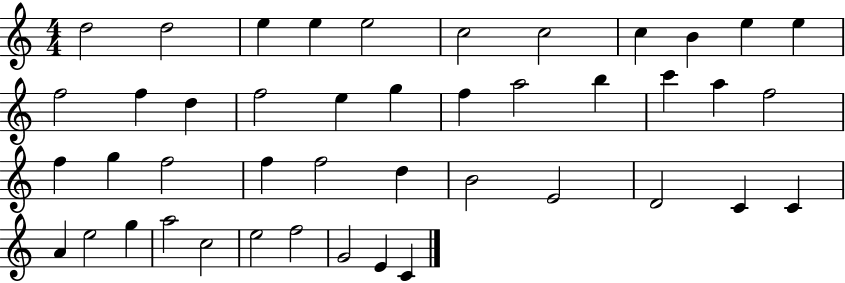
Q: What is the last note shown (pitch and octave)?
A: C4